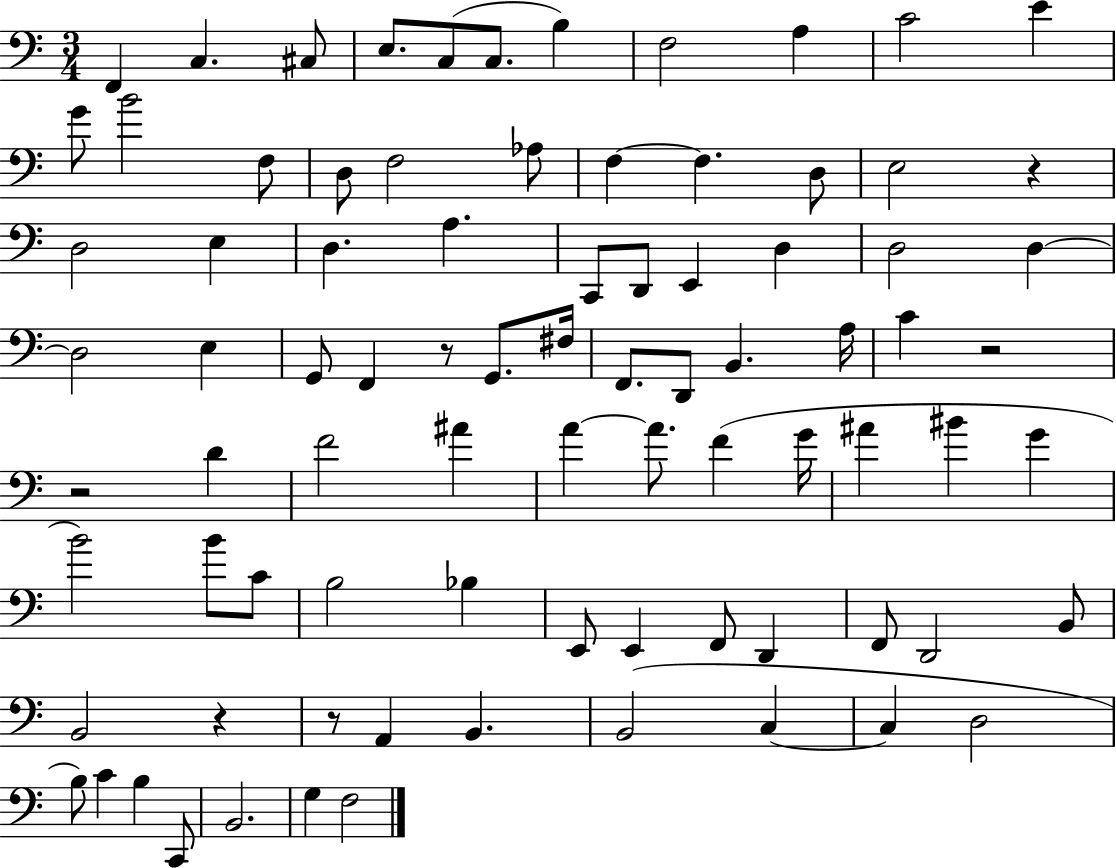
X:1
T:
M:3/4
L:1/8
K:C clef=bass
F,,2 C,3 ^C, | E,3/2 (C, C,3/2 B,2) | F,4 A,2 | C4 E2 |
G B4 F, | D, F,4 _A, | F,2- F,3 D, | E,4 z2 |
D,4 E,2 | D,3 A,3 | C,, D,, E,,2 D,2 | D,4 D,2- |
D,4 E,2 | G,, F,,2 z G,,3/2 ^F,/2 | F,,3/2 D,, B,,3 A,/2 | C2 z4 |
z4 D2 | F4 ^A2 | A2- A3/2 (F2 G/2 | ^A2 ^B2 G2 |
B4) B C | B,4 _B,2 | E,, E,,2 F,, D,,2 | F,, D,,4 B,, |
B,,4 z2 | z A,,2 B,,3 | (B,,4 C,2- | C,2 D,4 |
B,) C2 B,2 C,, | B,,6 | G,2 F,4 |]